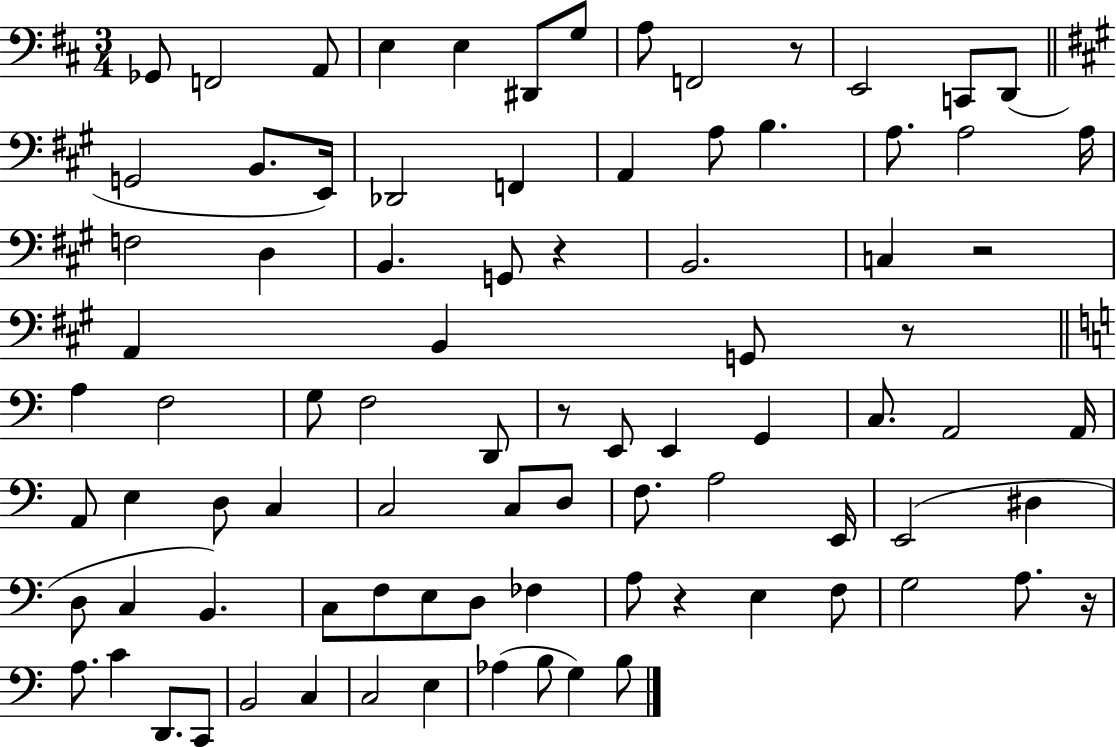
Gb2/e F2/h A2/e E3/q E3/q D#2/e G3/e A3/e F2/h R/e E2/h C2/e D2/e G2/h B2/e. E2/s Db2/h F2/q A2/q A3/e B3/q. A3/e. A3/h A3/s F3/h D3/q B2/q. G2/e R/q B2/h. C3/q R/h A2/q B2/q G2/e R/e A3/q F3/h G3/e F3/h D2/e R/e E2/e E2/q G2/q C3/e. A2/h A2/s A2/e E3/q D3/e C3/q C3/h C3/e D3/e F3/e. A3/h E2/s E2/h D#3/q D3/e C3/q B2/q. C3/e F3/e E3/e D3/e Fb3/q A3/e R/q E3/q F3/e G3/h A3/e. R/s A3/e. C4/q D2/e. C2/e B2/h C3/q C3/h E3/q Ab3/q B3/e G3/q B3/e